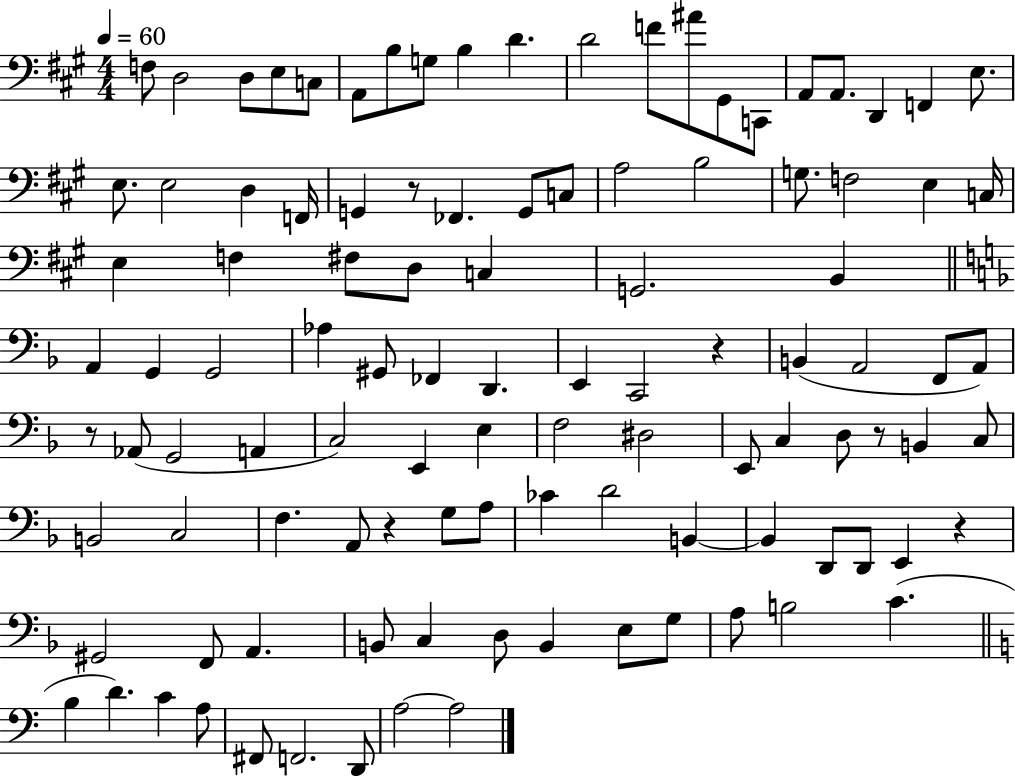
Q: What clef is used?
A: bass